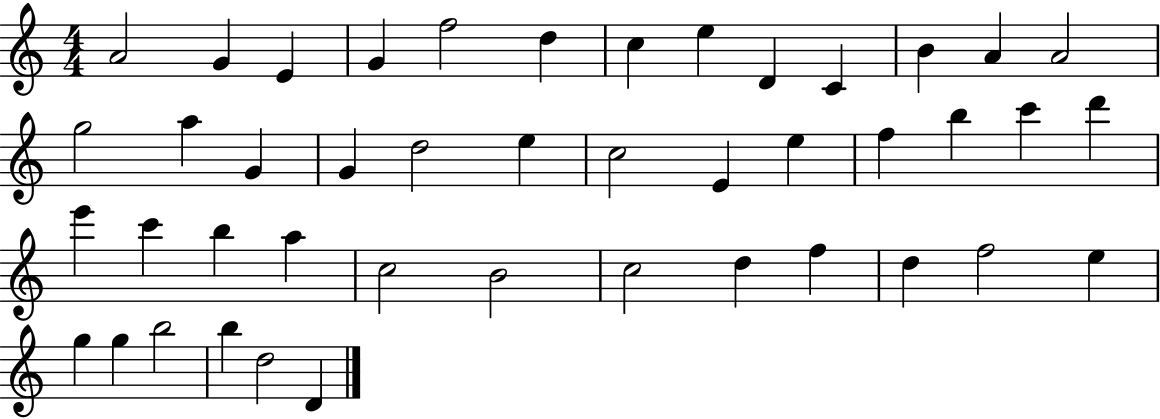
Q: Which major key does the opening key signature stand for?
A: C major